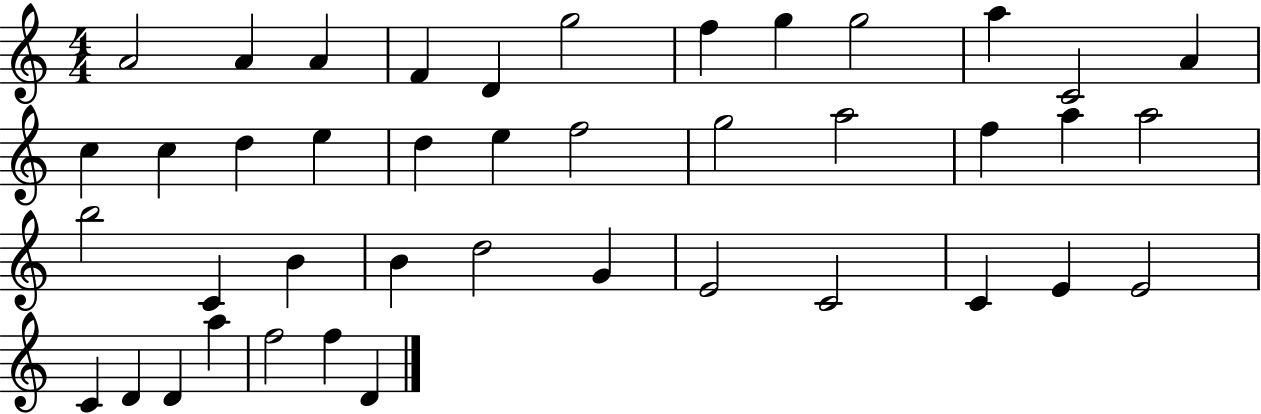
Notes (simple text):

A4/h A4/q A4/q F4/q D4/q G5/h F5/q G5/q G5/h A5/q C4/h A4/q C5/q C5/q D5/q E5/q D5/q E5/q F5/h G5/h A5/h F5/q A5/q A5/h B5/h C4/q B4/q B4/q D5/h G4/q E4/h C4/h C4/q E4/q E4/h C4/q D4/q D4/q A5/q F5/h F5/q D4/q